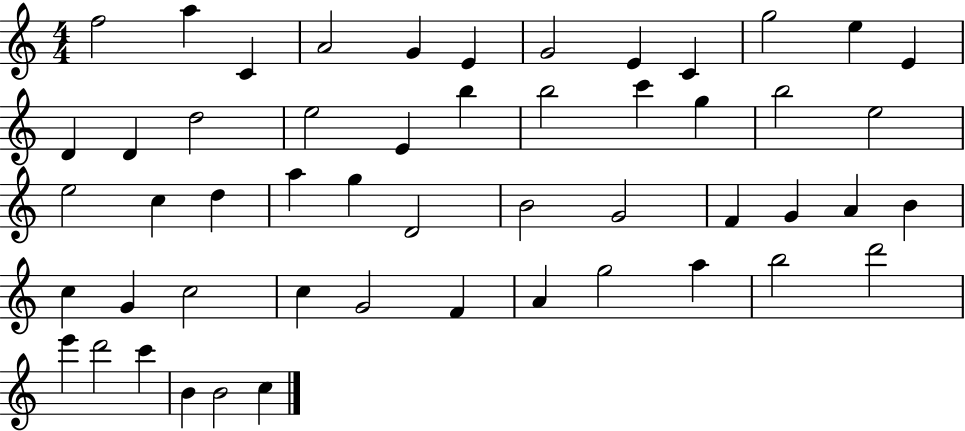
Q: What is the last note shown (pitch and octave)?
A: C5